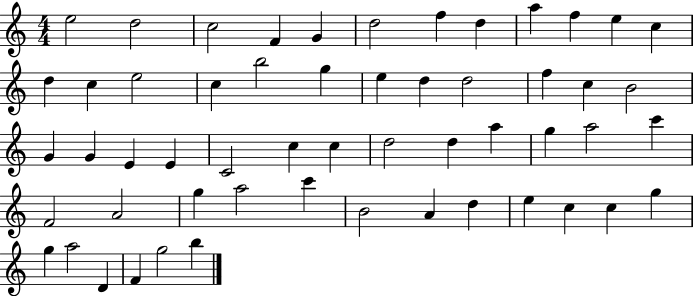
X:1
T:
M:4/4
L:1/8
K:C
e4 d4 | c4 F2 G2 | d4 f2 d2 | a2 f2 e2 c2 |
d2 c2 e4 | c2 b4 g2 | e2 d2 d4 | f2 c2 B4 |
G2 G2 E2 E2 | C4 c2 c2 | d4 d2 a2 | g2 a4 c'2 |
F4 A4 | g2 a4 c'2 | B4 A2 d2 | e2 c2 c2 g2 |
g2 a4 D2 | F2 g4 b2 |]